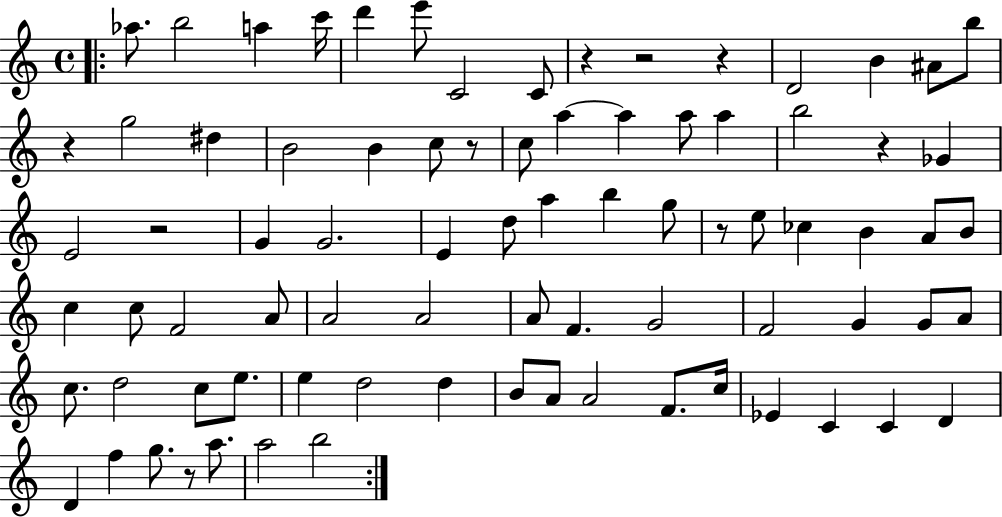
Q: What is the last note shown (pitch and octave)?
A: B5